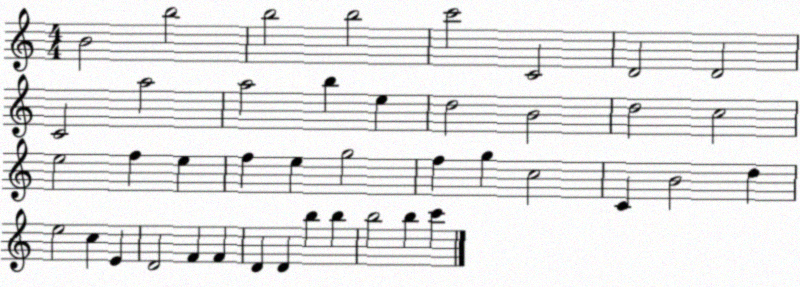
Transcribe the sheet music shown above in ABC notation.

X:1
T:
M:4/4
L:1/8
K:C
B4 b4 | b4 b4 | c'4 C4 | D4 D4 |
C4 a4 | a4 b2 e2 | d4 B4 | d4 c4 |
e4 f2 e2 | f2 e2 g4 | f2 g2 c4 | C2 B4 d2 |
e4 c2 E2 | D4 F2 F2 | D2 D2 b2 b2 | b4 b2 c'2 |]